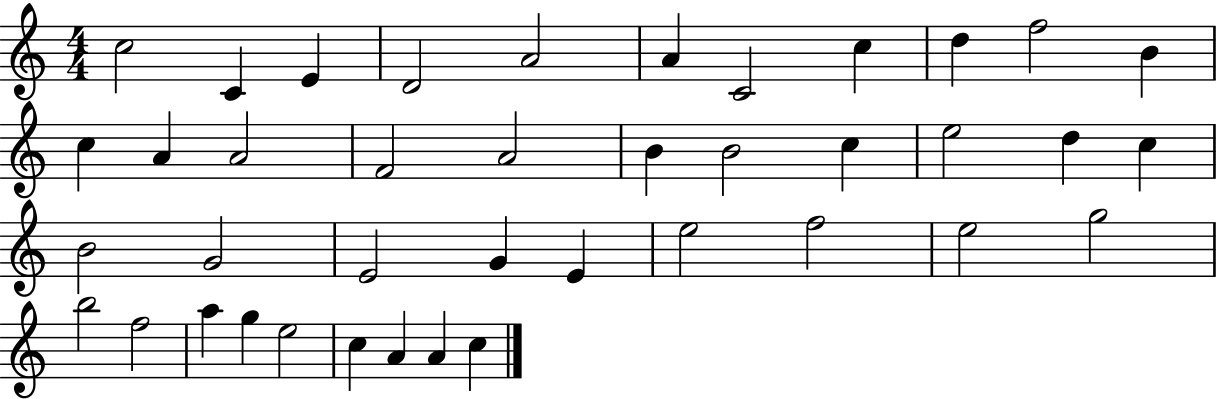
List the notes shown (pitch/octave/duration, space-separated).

C5/h C4/q E4/q D4/h A4/h A4/q C4/h C5/q D5/q F5/h B4/q C5/q A4/q A4/h F4/h A4/h B4/q B4/h C5/q E5/h D5/q C5/q B4/h G4/h E4/h G4/q E4/q E5/h F5/h E5/h G5/h B5/h F5/h A5/q G5/q E5/h C5/q A4/q A4/q C5/q